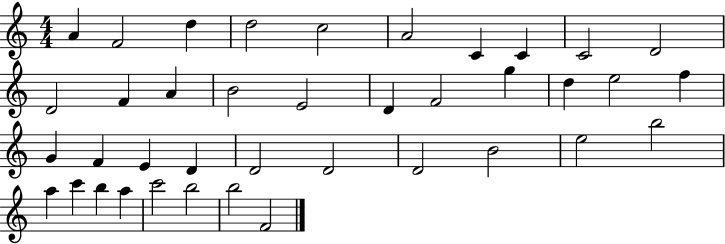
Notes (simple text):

A4/q F4/h D5/q D5/h C5/h A4/h C4/q C4/q C4/h D4/h D4/h F4/q A4/q B4/h E4/h D4/q F4/h G5/q D5/q E5/h F5/q G4/q F4/q E4/q D4/q D4/h D4/h D4/h B4/h E5/h B5/h A5/q C6/q B5/q A5/q C6/h B5/h B5/h F4/h